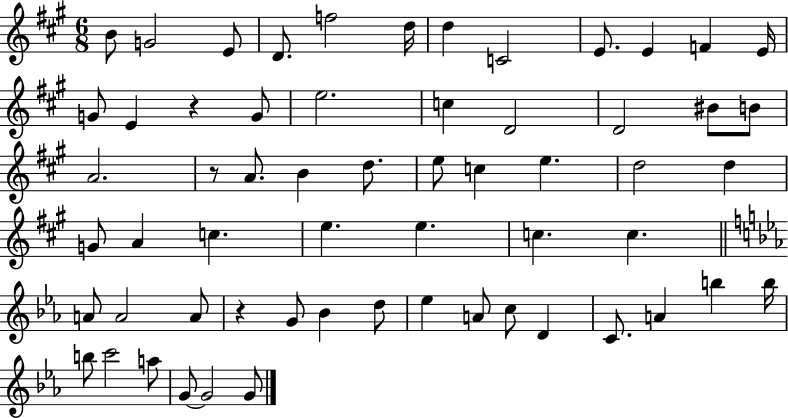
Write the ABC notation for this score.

X:1
T:
M:6/8
L:1/8
K:A
B =G4 E | D3/2 =f4 d/2 | d2 =C4 | E3/2 E2 =F2 E/2 |
=G E2 z2 =G | e6 | =c2 D4 | D4 ^B =B |
A6 | z A3/2 B2 d3/2 | e =c2 e3 | d4 d2 |
=G A2 =c3 | e3 e3 | =c3 =c3 ||
K:Eb
=A =A4 =A | z2 G B2 d | e2 =A c D2 | C3/2 =A2 =b2 =b/2 |
=b c'4 =a | G- G4 G |]